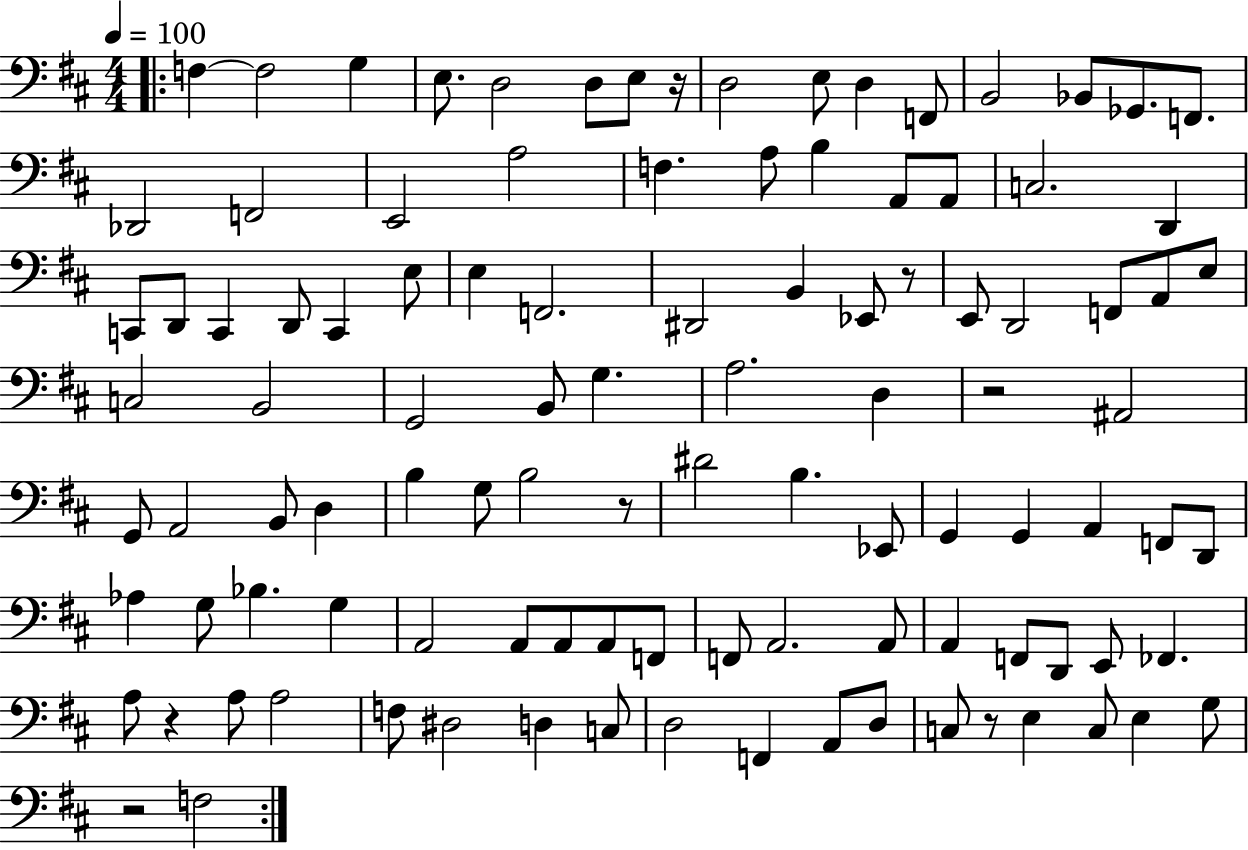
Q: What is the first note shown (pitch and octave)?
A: F3